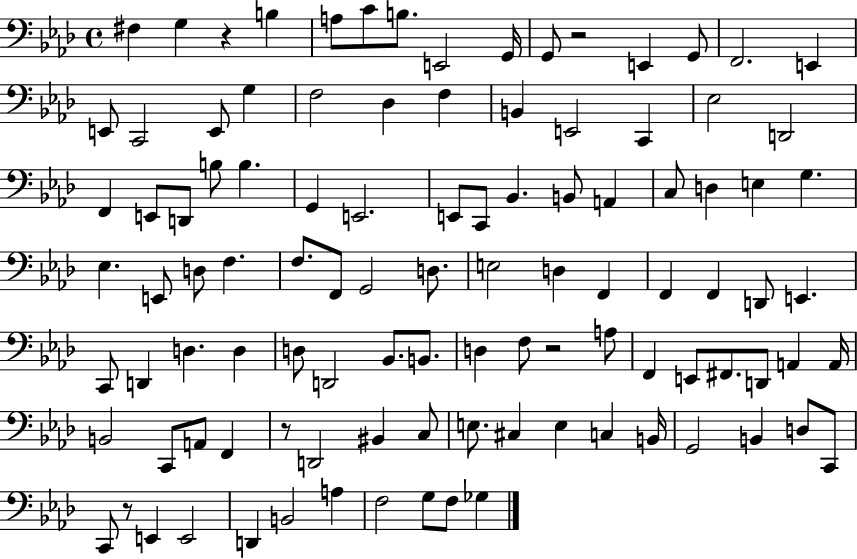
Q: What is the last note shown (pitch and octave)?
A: Gb3